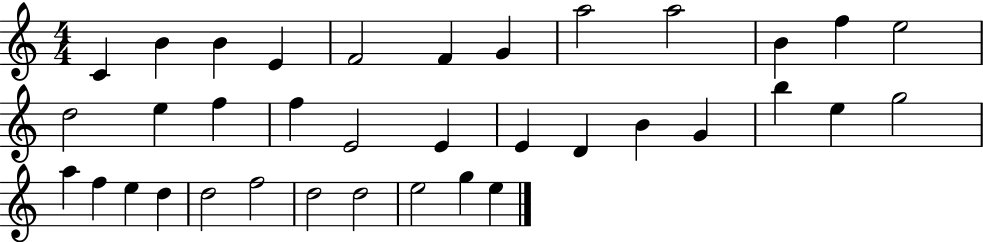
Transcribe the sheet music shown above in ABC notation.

X:1
T:
M:4/4
L:1/8
K:C
C2 B2 B2 E2 | F4 F2 G2 | a4 a4 | B2 f2 e4 |
d4 e2 f2 | f2 E4 E2 | E2 D2 B2 G2 | b2 e2 g4 |
a2 f2 e2 d2 | d4 f4 | d4 d4 | e4 g2 e2 |]